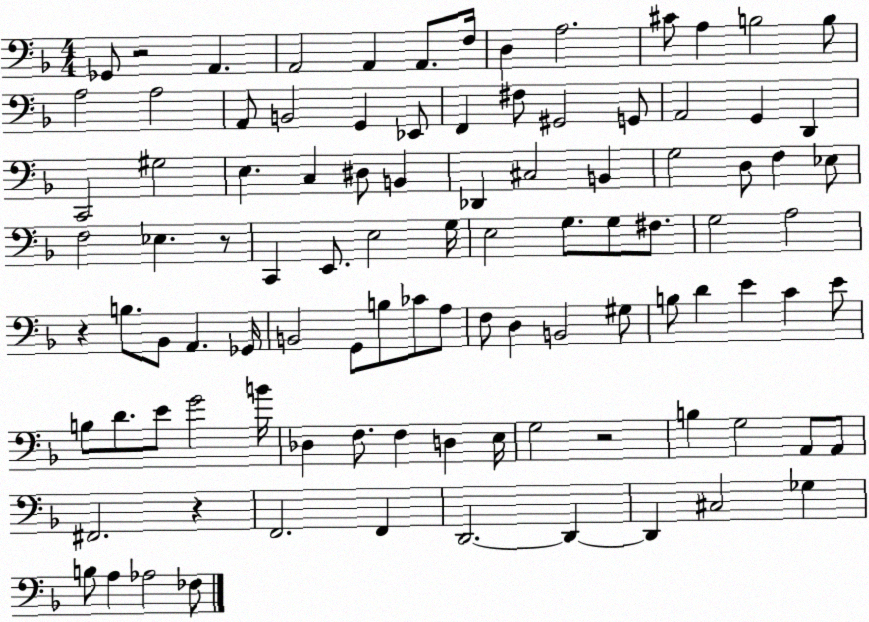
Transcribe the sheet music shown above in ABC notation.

X:1
T:
M:4/4
L:1/8
K:F clef=bass
_G,, z4 A,,3 | A,,4 A,,2 A,,3/2 F,/2 | D,2 A,6 | ^C A,2 =B,4 =B, |
A,4 A,4 | A,, =B,,4 G,,2 _E,, | F,,2 ^F, ^G,,4 =G,, | A,,4 G,,2 D,,2 |
C,,4 ^G,4 | E,3 C,2 ^D, =B,,2 | _D,,2 ^C,4 =B,,2 | G,4 D, F,2 _E, |
F,4 _E,3 z | C,,2 E,,3/2 E,4 G,/2 | E,4 G,3/2 G, ^F,3/2 | G,4 A,4 |
z2 =B,3/2 _B,, A,,3 _G,,/2 | =B,,4 G,, =B, _C A, | F, D,2 =B,,4 ^G, | =B, D2 E2 C2 E |
=B, D3/2 E G4 =B/2 | _D,2 F,3/2 F,2 =D,2 E,/2 | G,4 z4 | =B,2 G,4 A,, A,, |
^F,,6 z2 | F,,6 F,,2 | D,,6- D,,2- | D,,2 ^C,4 _G,2 |
=B, A,2 _A,4 _F, |]